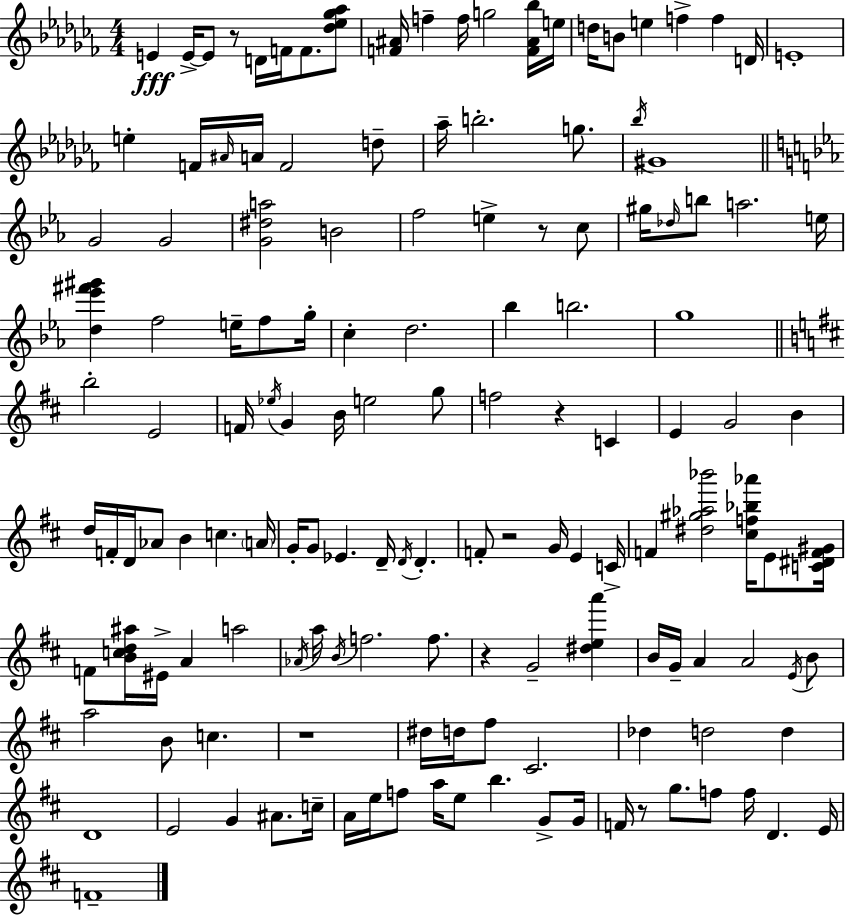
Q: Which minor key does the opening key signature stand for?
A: Ab minor